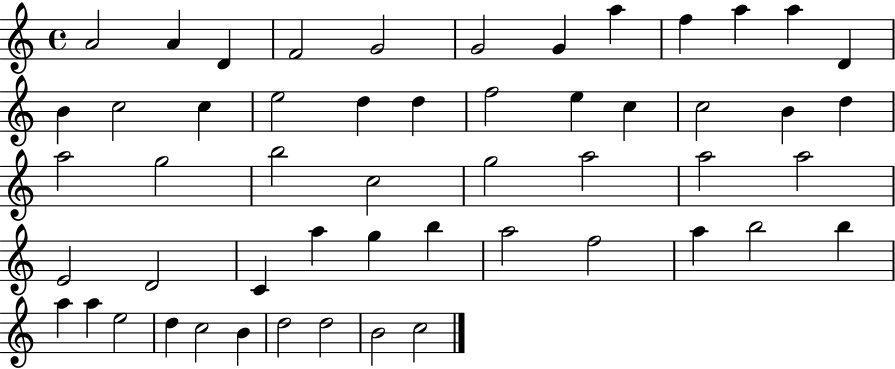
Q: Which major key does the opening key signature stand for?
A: C major